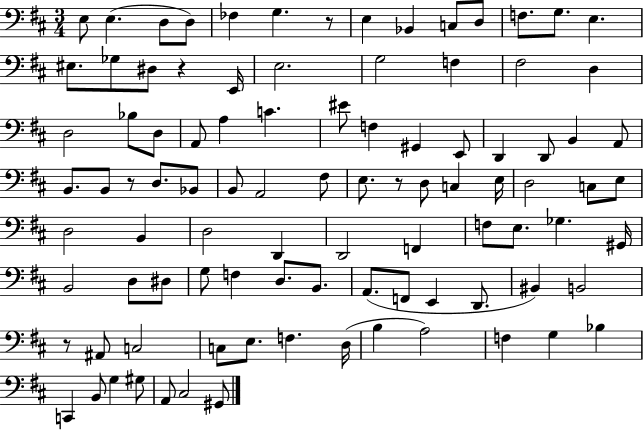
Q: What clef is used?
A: bass